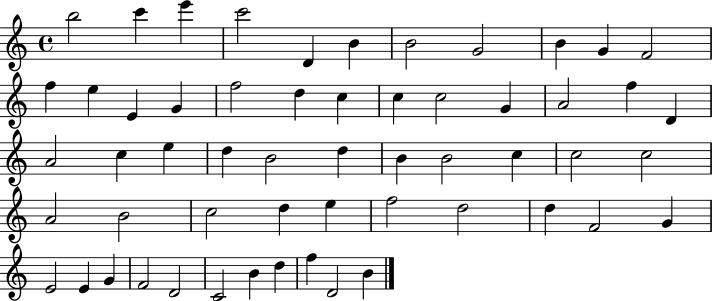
X:1
T:
M:C
L:1/8
K:C
b4 c'2 e'2 | c'4 D2 B2 | B4 G4 | B2 G2 F4 |
f2 e2 E2 G2 | f4 d2 c2 | c2 c4 G2 | A4 f2 D2 |
A4 c2 e2 | d2 B4 d2 | B2 B4 c2 | c4 c4 |
A4 B4 | c4 d2 e2 | f4 d4 | d2 F4 G2 |
E4 E2 G2 | F4 D4 | C4 B2 d2 | f2 D4 B2 |]